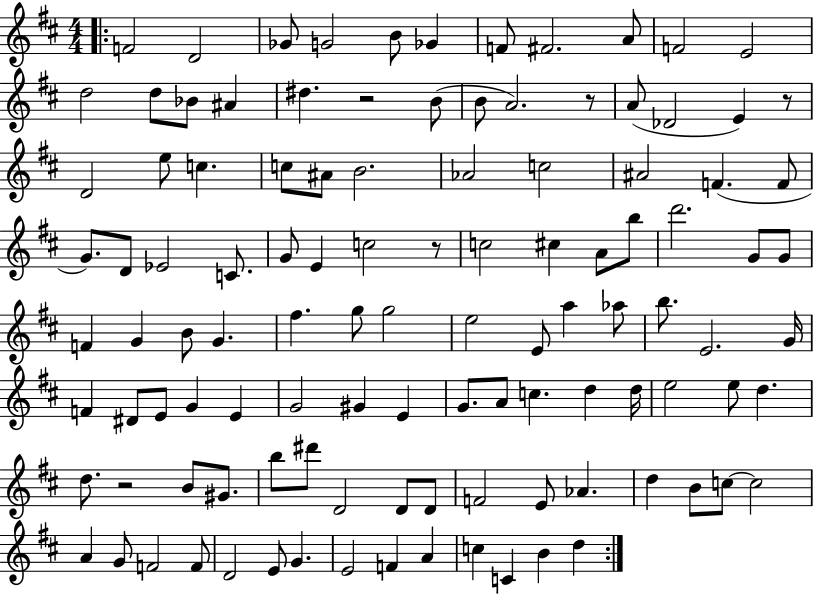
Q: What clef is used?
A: treble